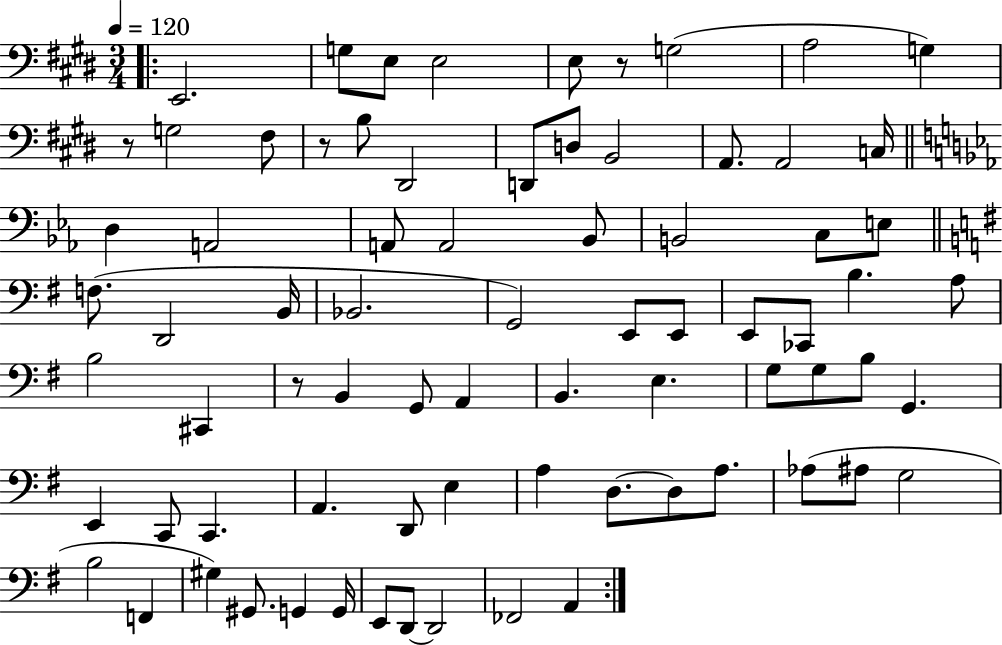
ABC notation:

X:1
T:
M:3/4
L:1/8
Q:1/4=120
K:E clef=bass
|: E,,6 | =G, E, E,4 | E, z (=G,4 | A,4 =G,2) |
z =G,4 F, | z B, D,,4 | =D,, =D, B,,4 | A,,3/2 A,,4 =C,/2 ||
K:Eb clef=bass
D,2 =A,,4 | =A,, =A,,4 B,, | =B,,4 C, =E, ||
K:Em clef=bass
(=F,3/2 D,,4 B,,/2 | _B,,6 | G,,4) E,, E,, | E,, _C,, B,3 A, |
B,4 ^C,,2 | z B,,2 G,, A,,2 | B,,3 E,3 | G, G, B, G,,3 |
E,,2 C,, C,,3 | A,,3 D,, E,2 | A,2 D,3/2- D, A,3/2 | (_A, ^A, G,4 |
B,4 =F,,2 | ^G,2) ^G,,3/2 =G,,2 =G,,/2 | E,, D,,- D,,4 | _F,,4 A,,2 :|